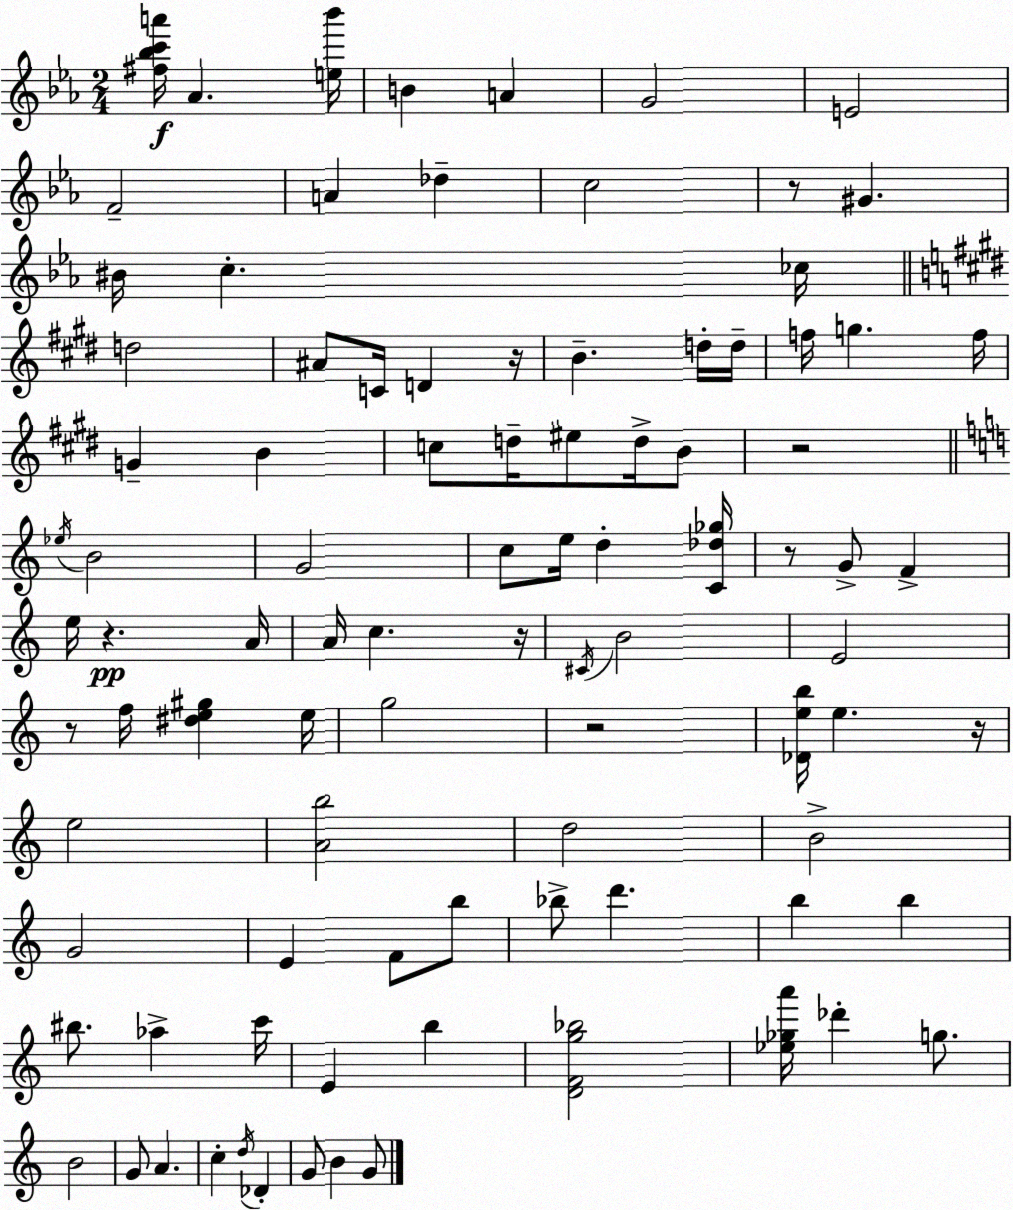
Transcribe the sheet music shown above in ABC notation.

X:1
T:
M:2/4
L:1/8
K:Eb
!f![^fbc'=a']/2 _A3 [=eb']/2 | =B2 =A2 | G4 | =E4 |
!tenuto!F4 | =A2 !tenuto!_d2 | c4 | z ^G3 |
^B/2 .c3 _c/2 ||
K:E
=d4 | ^A =C/2 =D2 z/2 | !tenuto!B3 .=d/2 !tenuto!=d/2 | =f/2 =g3 =f/2 |
!tenuto!=G2 B2 | =c !tenuto!=d/2 ^e !accent!=d/2 B | z4 ||
K:Am
{/_e/2} B4 | G4 | c e/2 .d2 [C_d_g]/2 | z !accent!G !accent!F2 |
e/2 !pp!z3 A/2 | A/2 c3 z/2 | {/^C/2} B4 | E4 |
z f/2 [^de^g]2 e/2 | g4 | z4 | [_Deb]/2 e3 z/2 |
e4 | [Ab]4 | d4 | !accent!B4 |
G4 | E2 F b | !accent!_b d'3 | b2 b2 |
^b3/2 !accent!_a2 c'/2 | E2 b2 | [DFg_b]4 | [_e_ga']/2 ._d'2 =g3/2 |
B4 | G A3 | .c2 {/d/2} ._D2 | G B2 G |]